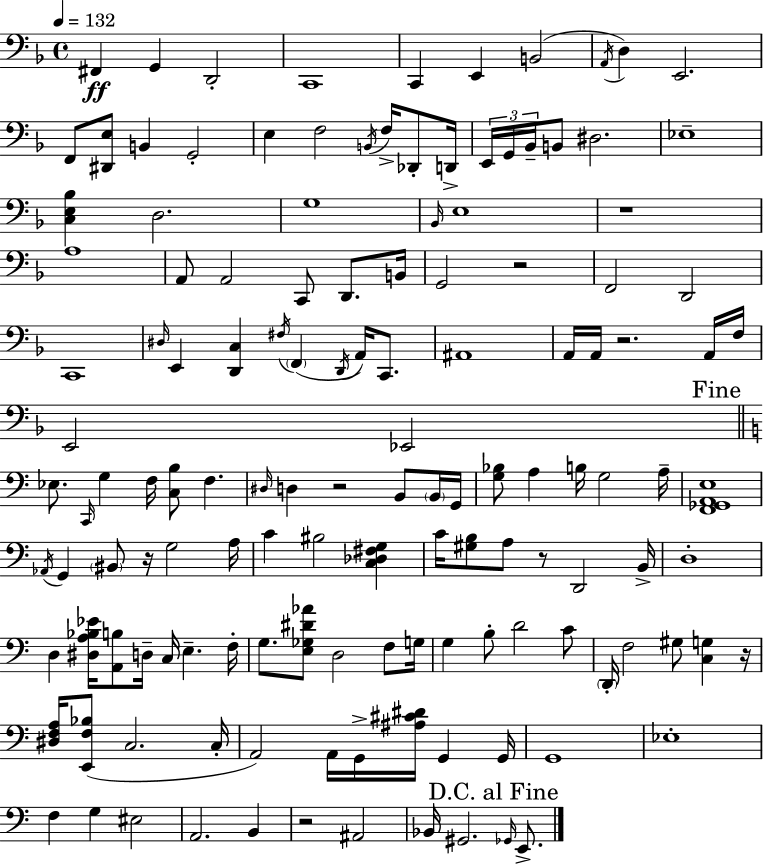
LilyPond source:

{
  \clef bass
  \time 4/4
  \defaultTimeSignature
  \key f \major
  \tempo 4 = 132
  fis,4\ff g,4 d,2-. | c,1 | c,4 e,4 b,2( | \acciaccatura { a,16 } d4) e,2. | \break f,8 <dis, e>8 b,4 g,2-. | e4 f2 \acciaccatura { b,16 } f16-> des,8-. d,16-> | \tuplet 3/2 { e,16 g,16 bes,16-- } b,8 dis2. | ees1-- | \break <c e bes>4 d2. | g1 | \grace { bes,16 } e1 | r1 | \break a1 | a,8 a,2 c,8 d,8. b,16 | g,2 r2 | f,2 d,2 | \break c,1 | \grace { dis16 } e,4 <d, c>4 \acciaccatura { fis16 }( \parenthesize f,4 \acciaccatura { d,16 } a,16) c,8. | ais,1 | a,16 a,16 r2. a,16 f16 | \break e,2 ees,2 | \once \override Score.RehearsalMark.break-visibility = #begin-of-line-invisible \once \override Score.RehearsalMark.self-alignment-X = #RIGHT \mark "Fine" \bar "||" \break \key a \minor ees8. \grace { c,16 } g4 f16 <c b>8 f4. | \grace { dis16 } d4 r2 b,8 \parenthesize b,16 g,16 | <g bes>8 a4 b16 g2 a16-- | <f, ges, a, e>1 | \break \acciaccatura { aes,16 } g,4 \parenthesize bis,8 r16 g2 a16 | c'4 bis2 <c des fis g>4 | c'16 <gis b>8 a8 r8 d,2 b,16-> | d1-. | \break d4 <dis a bes ees'>16 <a, b>8 d16-- c16 e4.-- f16-. | g8. <e ges dis' aes'>8 d2 f8 g16 | g4 b8-. d'2 c'8 | \parenthesize d,16-. f2 gis8 <c g>4 r16 | \break <dis f a>16 <e, f bes>8( c2. c16-. | a,2) a,16 g,16-> <ais cis' dis'>16 g,4 g,16 | g,1 | ees1-. | \break f4 g4 eis2 | a,2. b,4 | r2 ais,2 | bes,16 gis,2. \grace { ges,16 } e,8.-> | \break \once \override Score.RehearsalMark.break-visibility = #begin-of-line-invisible \once \override Score.RehearsalMark.self-alignment-X = #RIGHT \mark "D.C. al Fine" \bar "|."
}